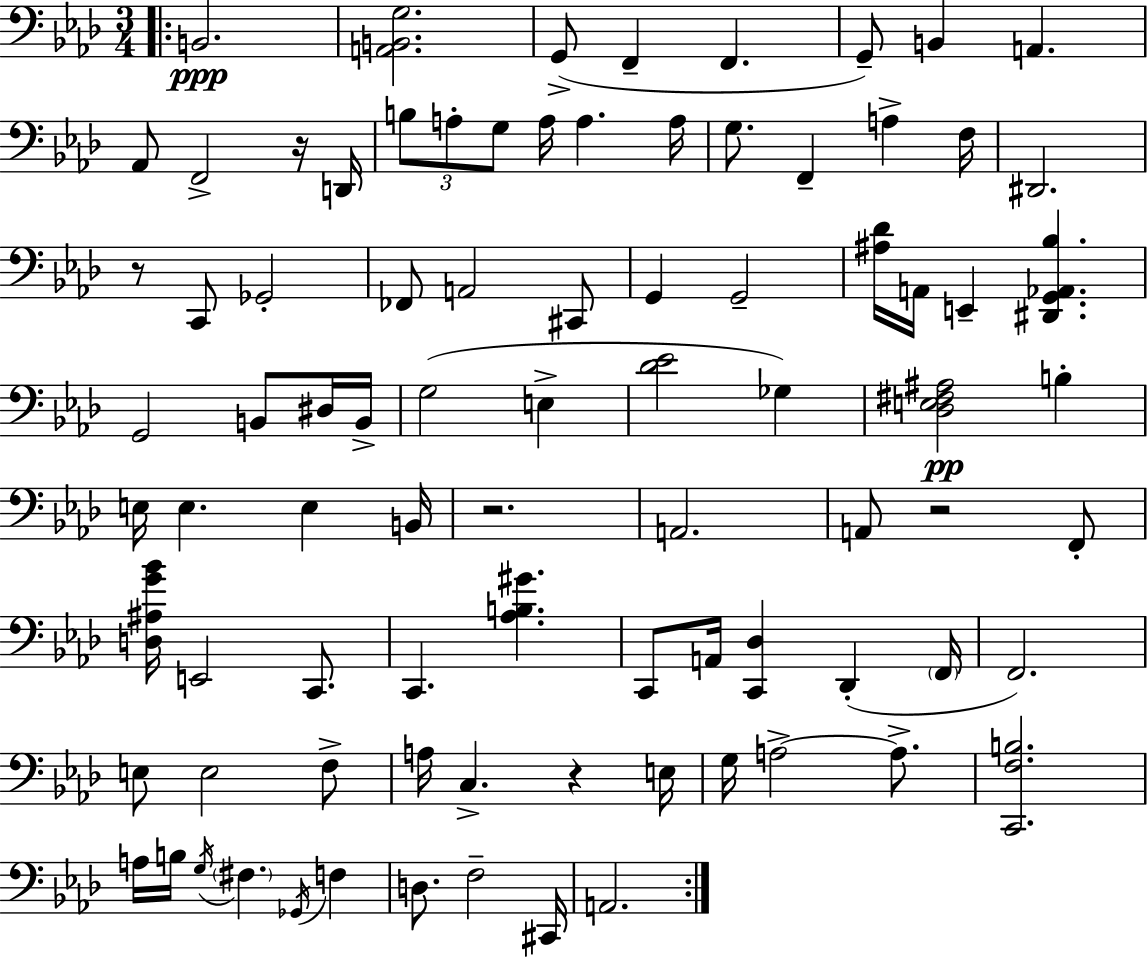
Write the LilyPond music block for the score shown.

{
  \clef bass
  \numericTimeSignature
  \time 3/4
  \key f \minor
  \repeat volta 2 { \bar ".|:" b,2.\ppp | <a, b, g>2. | g,8->( f,4-- f,4. | g,8--) b,4 a,4. | \break aes,8 f,2-> r16 d,16 | \tuplet 3/2 { b8 a8-. g8 } a16 a4. a16 | g8. f,4-- a4-> f16 | dis,2. | \break r8 c,8 ges,2-. | fes,8 a,2 cis,8 | g,4 g,2-- | <ais des'>16 a,16 e,4-- <dis, g, aes, bes>4. | \break g,2 b,8 dis16 b,16-> | g2( e4-> | <des' ees'>2 ges4) | <des e fis ais>2\pp b4-. | \break e16 e4. e4 b,16 | r2. | a,2. | a,8 r2 f,8-. | \break <d ais g' bes'>16 e,2 c,8. | c,4. <aes b gis'>4. | c,8 a,16 <c, des>4 des,4-.( \parenthesize f,16 | f,2.) | \break e8 e2 f8-> | a16 c4.-> r4 e16 | g16 a2->~ a8.-> | <c, f b>2. | \break a16 b16 \acciaccatura { g16 } \parenthesize fis4. \acciaccatura { ges,16 } f4 | d8. f2-- cis,16 | a,2. | }
}